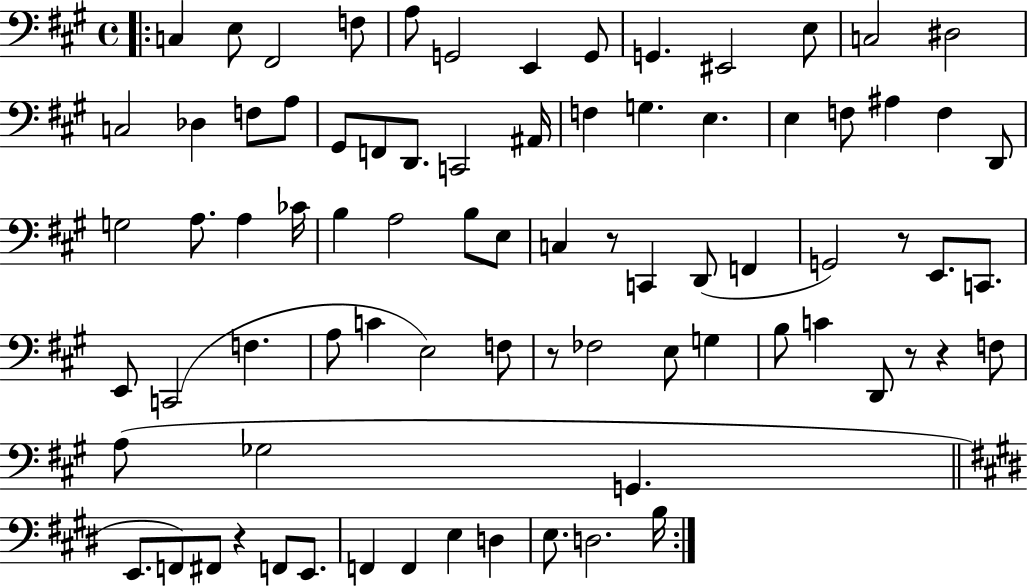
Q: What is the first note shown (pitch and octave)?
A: C3